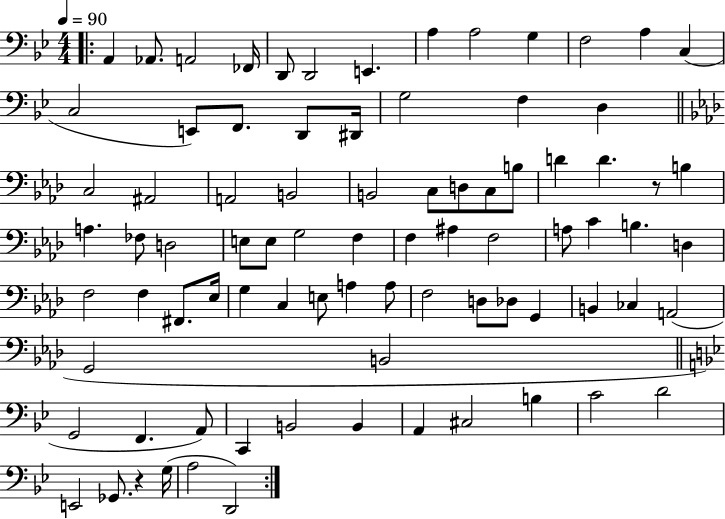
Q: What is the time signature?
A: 4/4